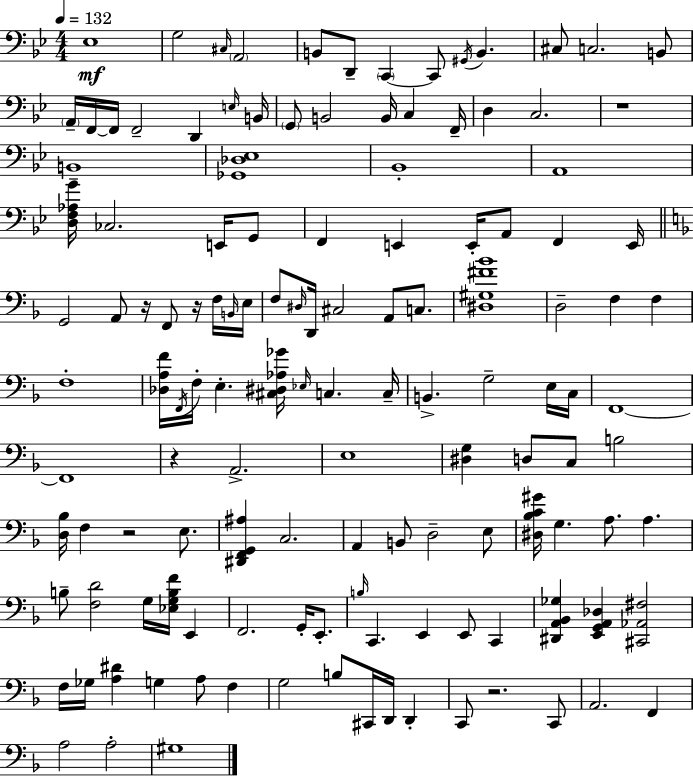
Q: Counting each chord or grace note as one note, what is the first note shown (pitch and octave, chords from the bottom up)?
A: Eb3